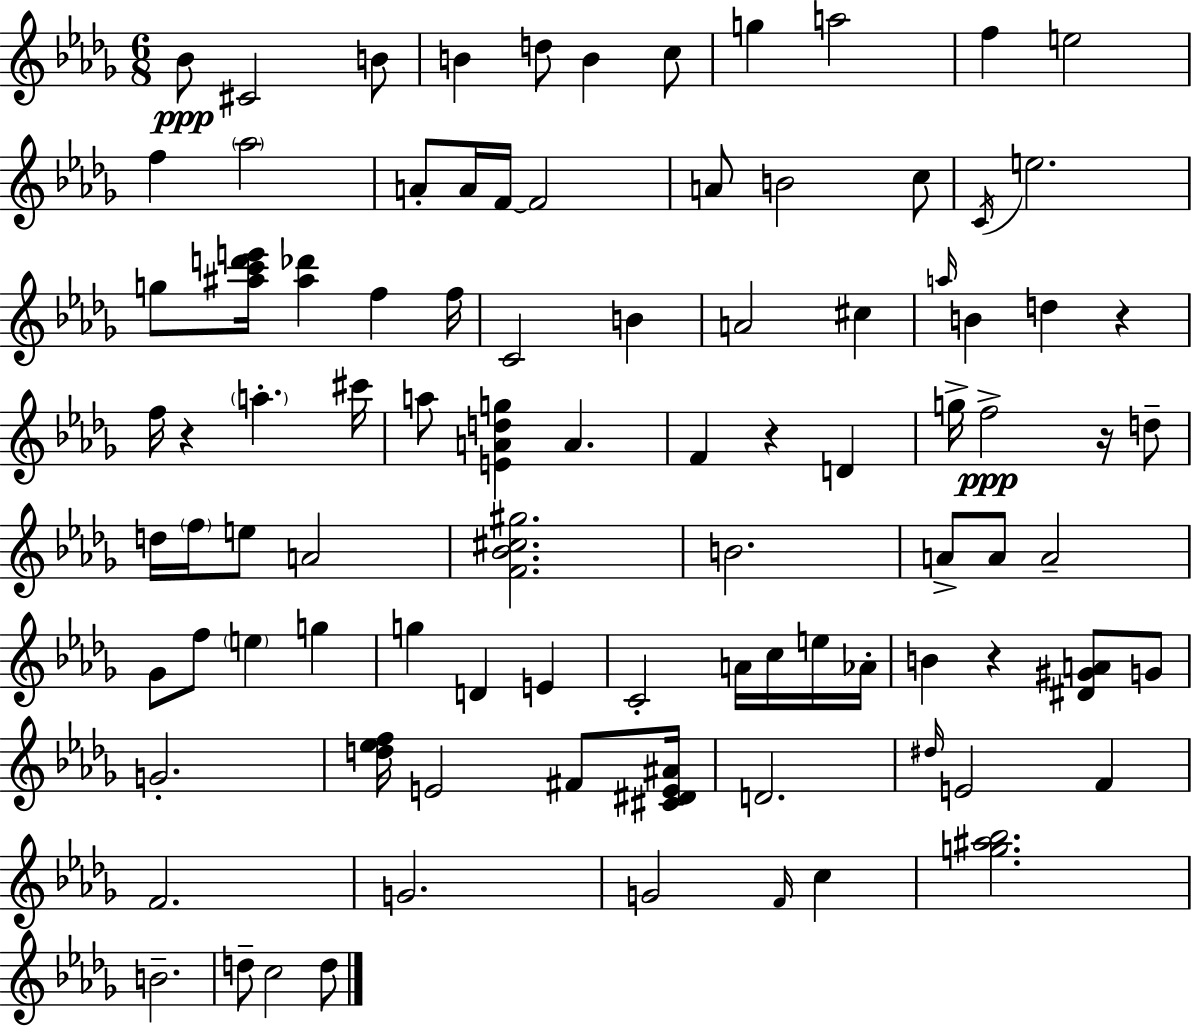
X:1
T:
M:6/8
L:1/8
K:Bbm
!ppp!B ^C4 =B | =B2 =d =B2 c | =g2 =a4 | f2 =e4 |
f2 a4 | .=A =A/2 F/2- F4 | =A =B4 c | {/C/2} =e6 |
=g [^ac'=d'=e']/2 [^a_d']2 f2 f/2 | C4 =B2 | =A4 ^c2 | {=a/2} =B2 =d2 z2 |
f/2 z2 .=a3 ^c'/2 | =a [=E=A=d=g]2 =A3 | F2 z2 =D2 | !accent!=g/2 !ppp!!accent!f4 z/2 !tenuto!=d |
=d/2 f/2 =e =A4 | [FB^c^g]6 | =B6 | !accent!=A =A !tenuto!=A4 |
G f =e2 =g2 | =g2 =D2 =E2 | .C4 =A/2 c/2 =e/2 ._A/2 | =B2 z2 [^D^G=A] =G |
.=G6 | [=def]/2 =E4 ^F [^C^D=E^A]/2 | =D6 | {^d/2} =E4 F2 |
F6 | =G6 | =G4 {F/2} c2 | [=g^ab]6 |
!tenuto!=B6 | !tenuto!=d c4 =d |]